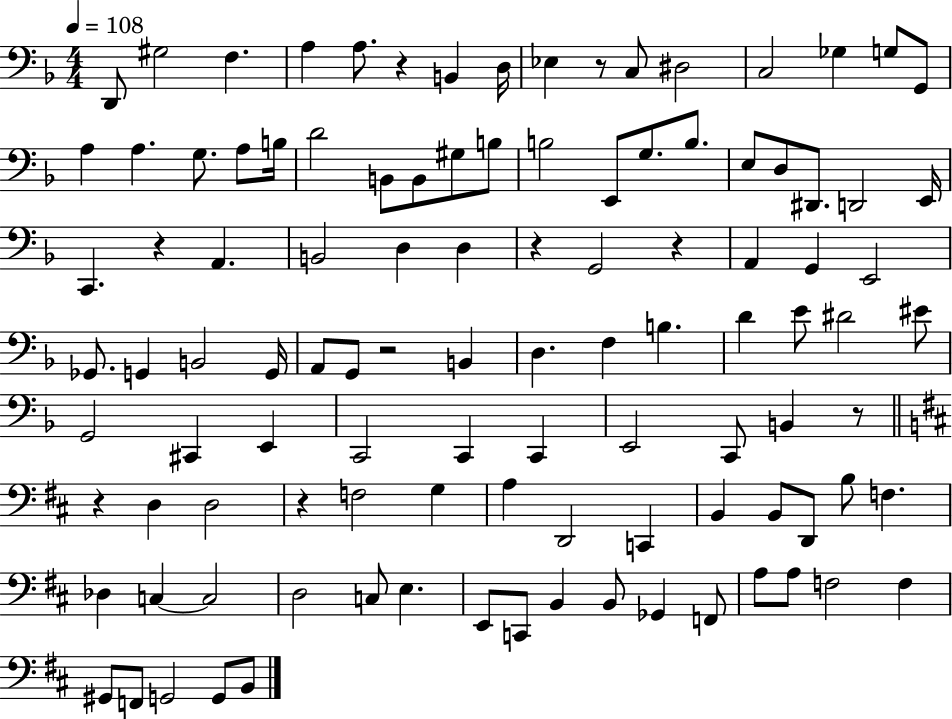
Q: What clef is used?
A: bass